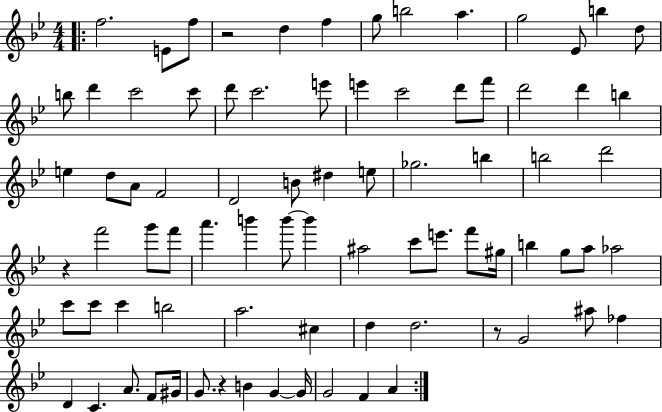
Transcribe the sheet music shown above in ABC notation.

X:1
T:
M:4/4
L:1/8
K:Bb
|: f6 =E f | z4 d2 f2 | g =b4 a3 | g4 E =b2 d |
=b d'2 c'4 c' | d' c'6 =e' | =e'2 c'4 d' f' | d'4 d'2 =b2 |
=e2 d A F4 | D4 =B ^d2 =e | _g6 =b2 | =b4 d'4 |
z2 f'4 g' f' | a'3 =b'2 =b'- =b'2 | ^a4 c' =e'3/2 f' ^g/2 | =b2 g a _a4 |
c' c' c'2 =b4 | a6 ^c2 | d2 d6 | z G4 ^a _f2 |
D2 C3 A3/2 F ^G/2 | G3/2 z2 =B2 G2- G/2 | G4 F2 A2 :|